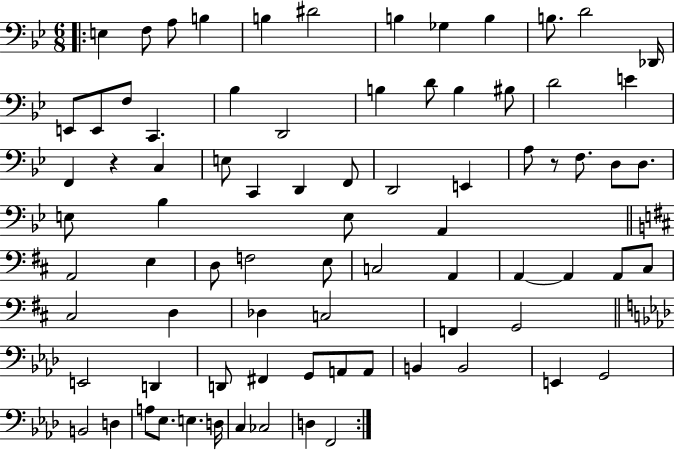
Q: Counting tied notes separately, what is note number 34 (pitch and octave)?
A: F3